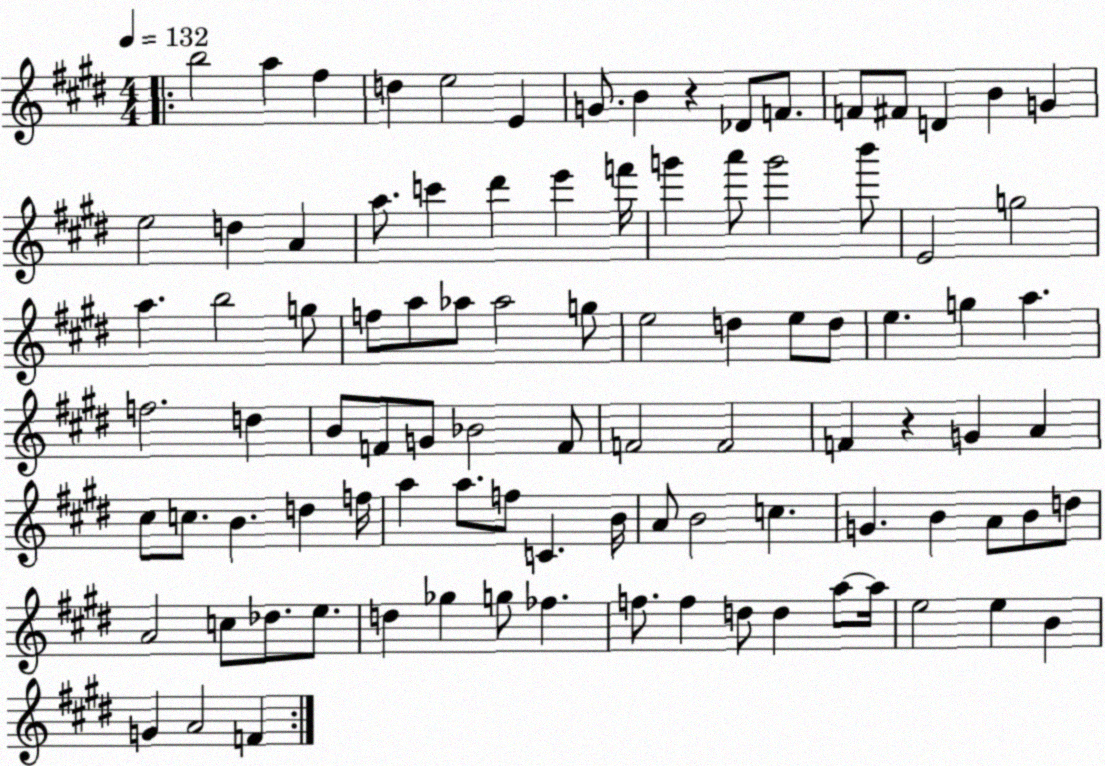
X:1
T:
M:4/4
L:1/8
Q:1/4=132
K:E
|: b4 a2 f2 | =d2 e4 E2 | =G3/2 B2 z2 _D =F3/2 | =F ^F =D2 B2 =G2 |
e4 =d2 A2 | a3/2 =c'2 d'2 e'2 =f'/2 | =g'2 a' =g'4 b' | E4 =g4 |
a3 b4 =g | =f a _a _a4 =g | e4 =d2 e =d | e3 =g2 a3 |
=f6 =d2 | B =F =G _B4 =F | =F4 =F4 | =F2 z2 =G2 A2 |
c =c3/2 B3 =d2 =f/2 | a2 a3/2 =f =C3 B/2 | A B4 =c3 | =G3 B2 A B =d |
A4 =c _d3/2 e3/2 | =d2 _g2 =g _f3 | =f3/2 =f2 =d =d2 a- a/2 | e4 e2 B2 |
=G2 A4 =F2 :|